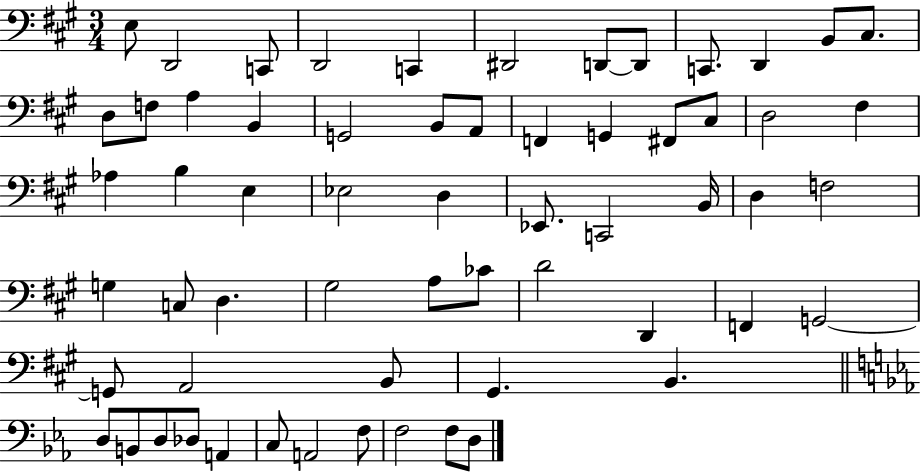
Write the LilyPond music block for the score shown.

{
  \clef bass
  \numericTimeSignature
  \time 3/4
  \key a \major
  e8 d,2 c,8 | d,2 c,4 | dis,2 d,8~ d,8 | c,8. d,4 b,8 cis8. | \break d8 f8 a4 b,4 | g,2 b,8 a,8 | f,4 g,4 fis,8 cis8 | d2 fis4 | \break aes4 b4 e4 | ees2 d4 | ees,8. c,2 b,16 | d4 f2 | \break g4 c8 d4. | gis2 a8 ces'8 | d'2 d,4 | f,4 g,2~ | \break g,8 a,2 b,8 | gis,4. b,4. | \bar "||" \break \key ees \major d8 b,8 d8 des8 a,4 | c8 a,2 f8 | f2 f8 d8 | \bar "|."
}